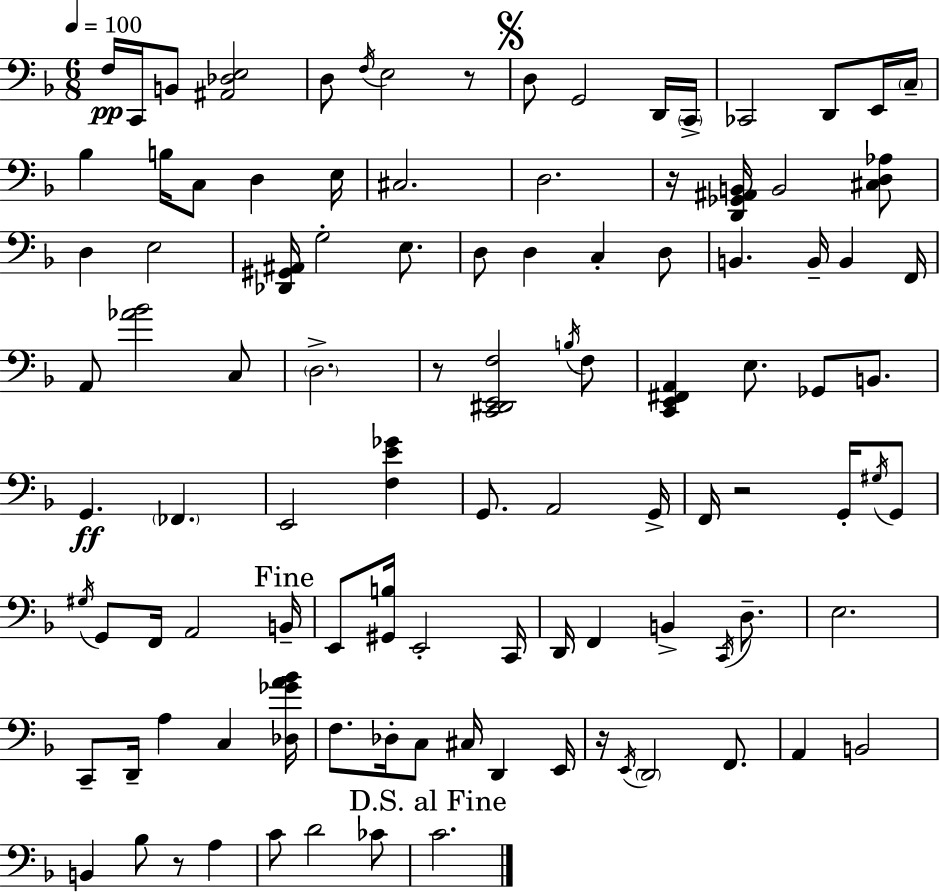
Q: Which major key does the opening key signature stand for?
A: F major